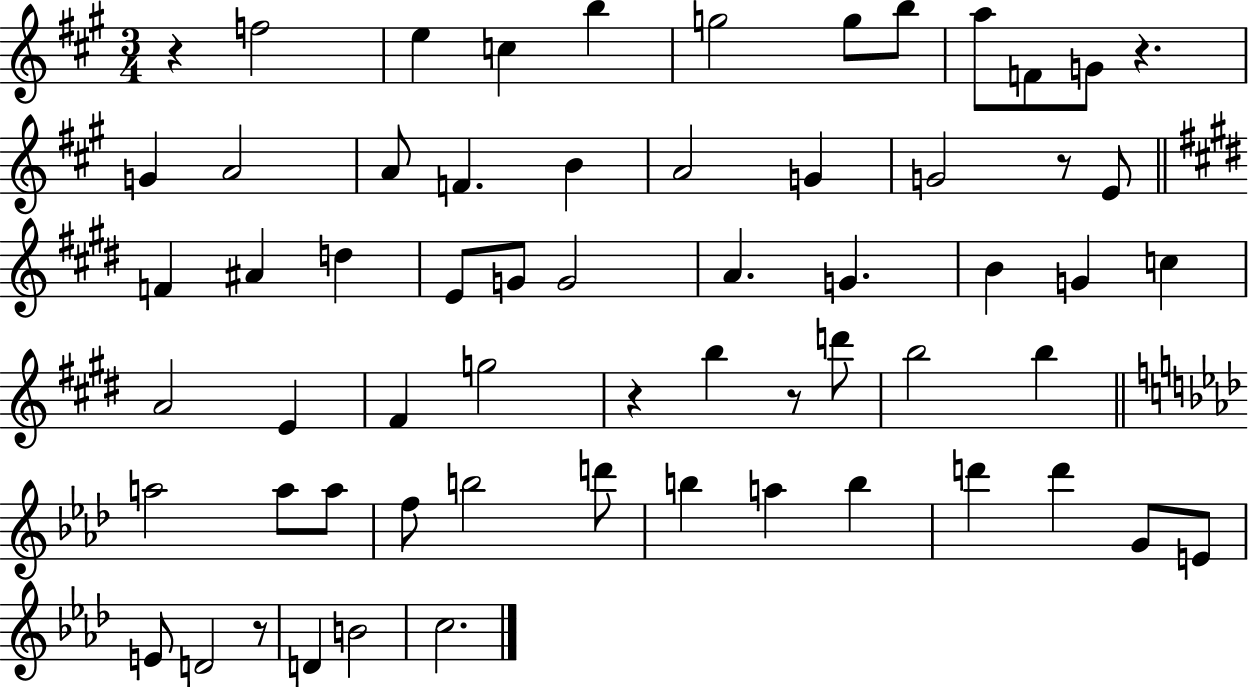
{
  \clef treble
  \numericTimeSignature
  \time 3/4
  \key a \major
  r4 f''2 | e''4 c''4 b''4 | g''2 g''8 b''8 | a''8 f'8 g'8 r4. | \break g'4 a'2 | a'8 f'4. b'4 | a'2 g'4 | g'2 r8 e'8 | \break \bar "||" \break \key e \major f'4 ais'4 d''4 | e'8 g'8 g'2 | a'4. g'4. | b'4 g'4 c''4 | \break a'2 e'4 | fis'4 g''2 | r4 b''4 r8 d'''8 | b''2 b''4 | \break \bar "||" \break \key aes \major a''2 a''8 a''8 | f''8 b''2 d'''8 | b''4 a''4 b''4 | d'''4 d'''4 g'8 e'8 | \break e'8 d'2 r8 | d'4 b'2 | c''2. | \bar "|."
}